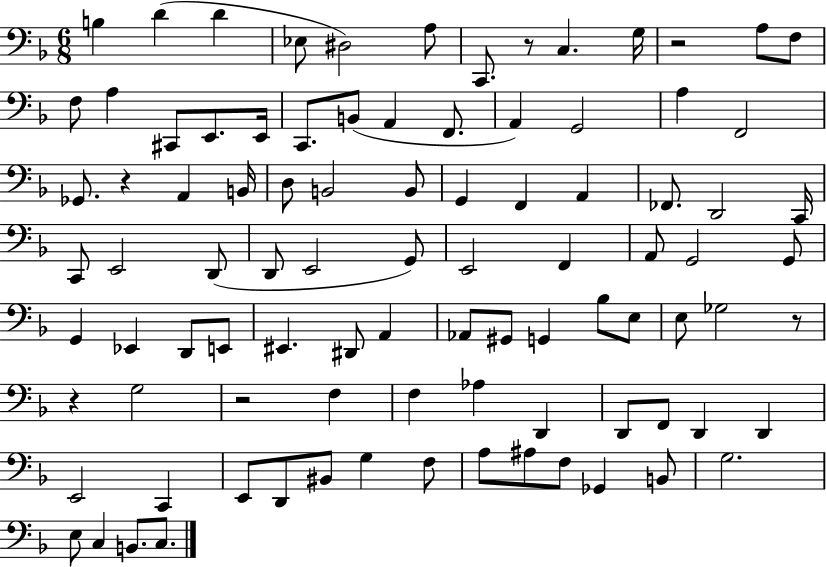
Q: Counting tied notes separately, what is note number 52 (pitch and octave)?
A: E#2